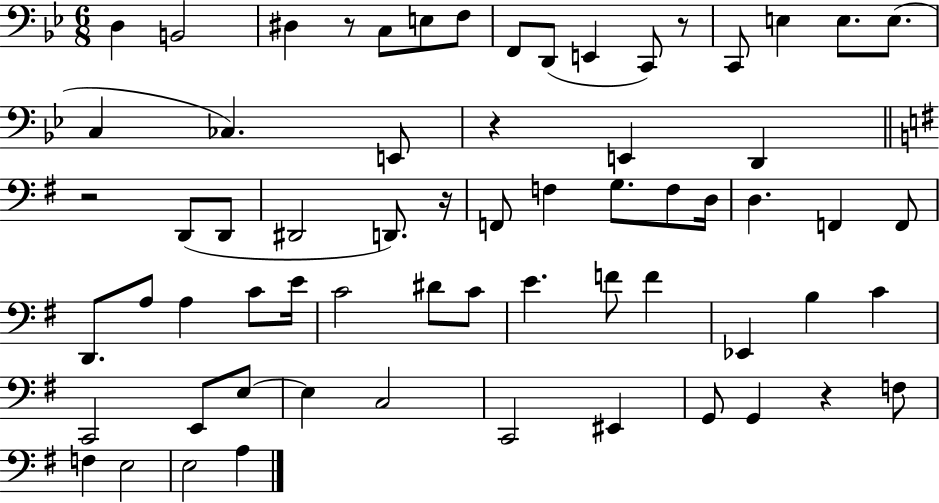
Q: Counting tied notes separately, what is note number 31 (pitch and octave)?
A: F2